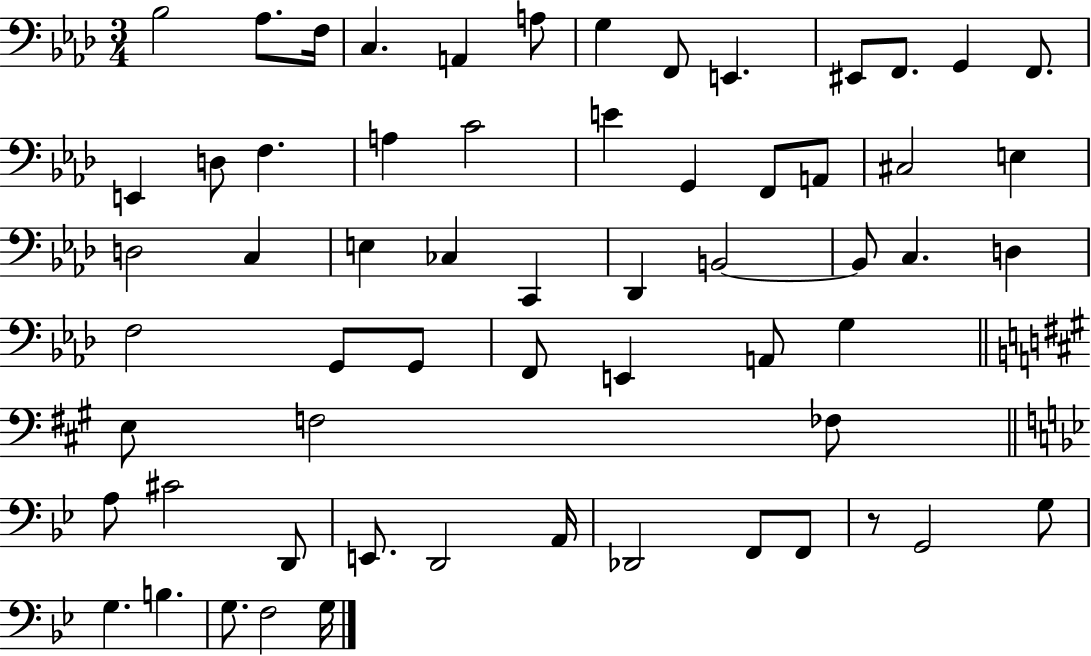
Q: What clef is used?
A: bass